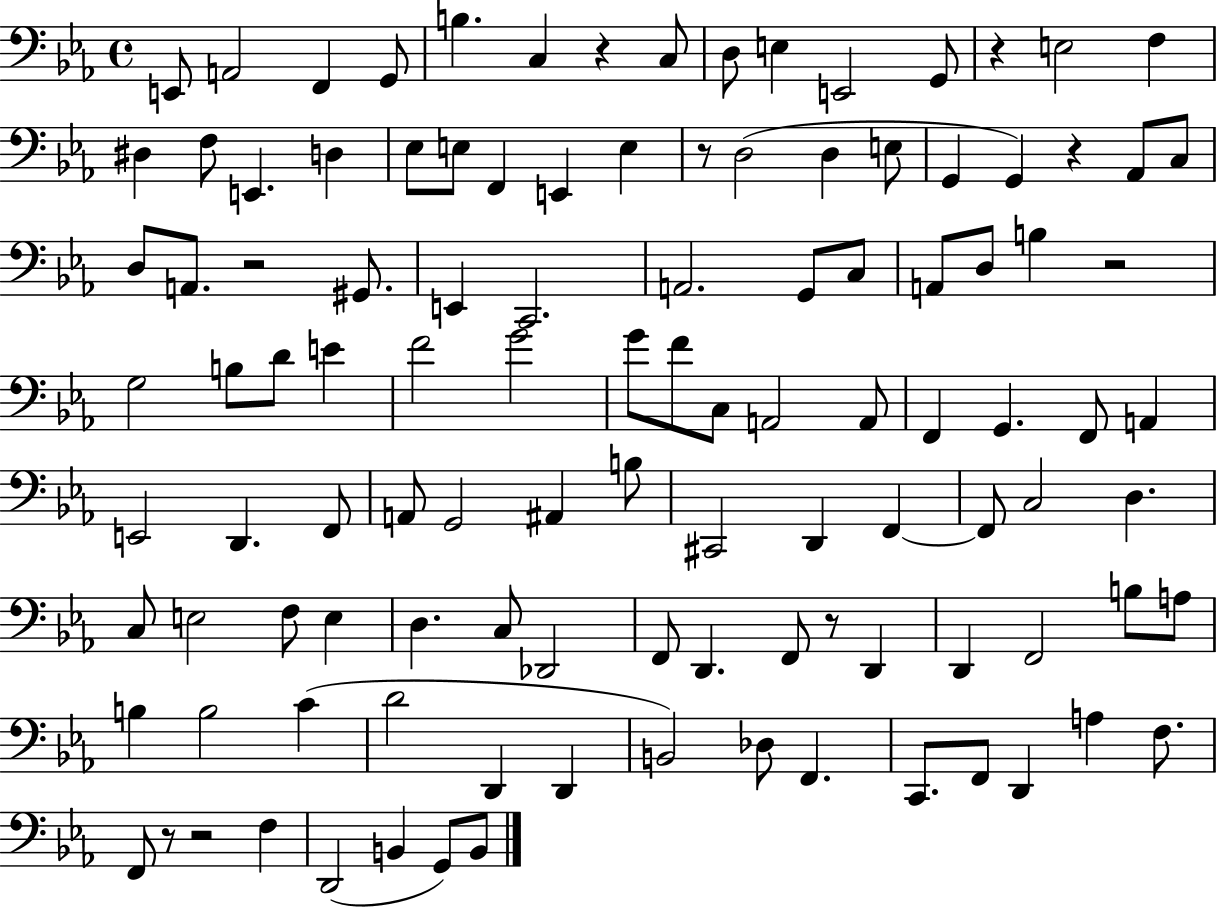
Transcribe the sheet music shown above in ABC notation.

X:1
T:
M:C
L:1/8
K:Eb clef=bass
=E,, =A,,4 F,,2 G,, | =B,3 C,2 z2 C, | D, =E,2 =E,,4 G,, | z2 =E,4 F,2 |
^D,2 F, =E,,3 =D,2 | E, =E, F,,2 =E,,2 =E,2 | z (D,4 D,2 =E, | G,,2 G,,2) z2 A,, C, |
D, =A,,3/2 z4 ^G,,3/2 | =E,,2 C,,6 | =A,,6 G,, C, | =A,, D, =B,2 z4 |
G,4 =B, D =E2 | F4 G4 | G F C, =A,,4 =A,, | F,,2 G,,3 F,, =A,,2 |
=E,,4 D,,3 F,, | =A,, G,,4 ^A,,2 =B, | ^C,,4 D,,2 F,,2- | F,, C,4 D,3 |
C, =E,4 F, =E,2 | D,3 C, _D,,4 | F,, D,,3 F,, z D,,2 | D,,2 F,,4 =B, =A, |
=B,2 =B,4 (C2 | D4 D,,2 D,,2 | =B,,4) _D, F,,3 | C,,3/2 F,, D,,2 =A,2 F,3/2 |
F,, z z4 F,2 | (D,,4 =B,,2 G,,) =B,, |]